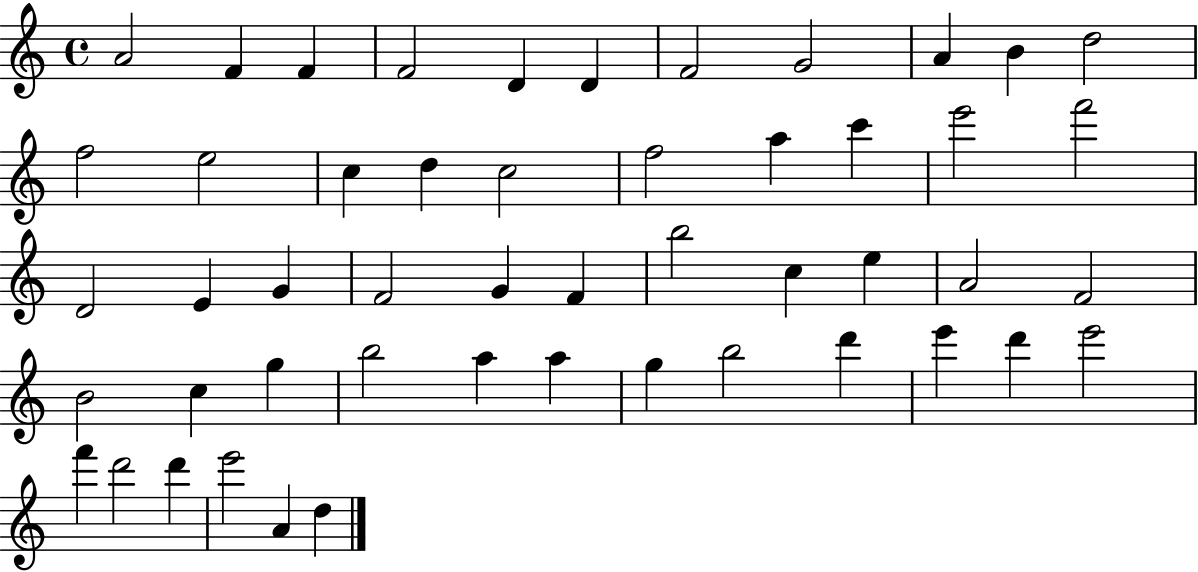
X:1
T:
M:C
L:1/8
K:C
A4 F2 F2 | F4 D2 D2 | F4 G4 | A2 B2 d4 |
f4 e4 | c2 d2 c4 | f4 a2 c'2 | e'4 f'4 |
D4 E2 G2 | F4 G2 F2 | b4 c2 e2 | A4 F4 |
B4 c2 g2 | b4 a2 a2 | g2 b4 d'2 | e'2 d'2 e'4 |
f'2 d'4 d'2 | e'4 A2 d2 |]